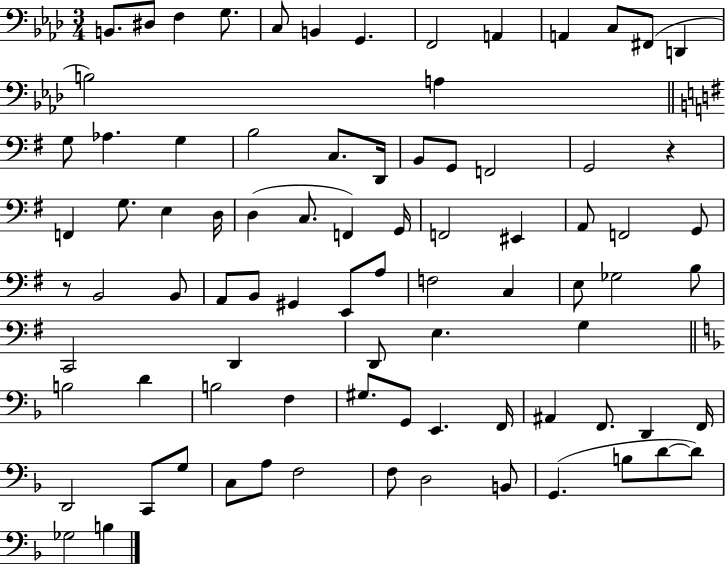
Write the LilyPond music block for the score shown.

{
  \clef bass
  \numericTimeSignature
  \time 3/4
  \key aes \major
  b,8. dis8 f4 g8. | c8 b,4 g,4. | f,2 a,4 | a,4 c8 fis,8( d,4 | \break b2) a4 | \bar "||" \break \key g \major g8 aes4. g4 | b2 c8. d,16 | b,8 g,8 f,2 | g,2 r4 | \break f,4 g8. e4 d16 | d4( c8. f,4) g,16 | f,2 eis,4 | a,8 f,2 g,8 | \break r8 b,2 b,8 | a,8 b,8 gis,4 e,8 a8 | f2 c4 | e8 ges2 b8 | \break c,2 d,4 | d,8 e4. g4 | \bar "||" \break \key f \major b2 d'4 | b2 f4 | gis8. g,8 e,4. f,16 | ais,4 f,8. d,4 f,16 | \break d,2 c,8 g8 | c8 a8 f2 | f8 d2 b,8 | g,4.( b8 d'8~ d'8) | \break ges2 b4 | \bar "|."
}